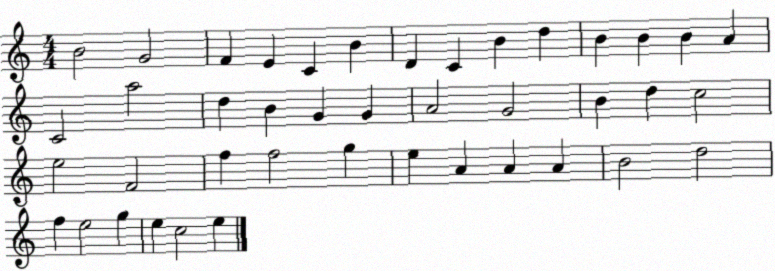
X:1
T:
M:4/4
L:1/8
K:C
B4 G4 | F2 E2 C2 B2 | D2 C2 B2 d2 | B2 B2 B2 A2 |
C4 a4 | d2 B2 G2 G2 | A4 G4 | B2 d2 c4 |
e4 F4 | f2 f4 g2 | e2 A2 A2 A2 | B4 d4 |
f2 e4 g2 | e2 c4 e2 |]